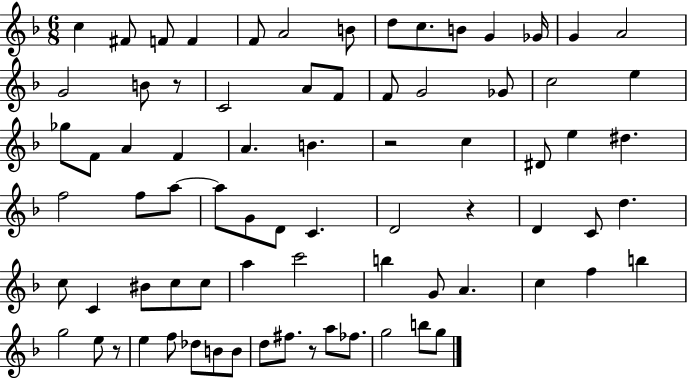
C5/q F#4/e F4/e F4/q F4/e A4/h B4/e D5/e C5/e. B4/e G4/q Gb4/s G4/q A4/h G4/h B4/e R/e C4/h A4/e F4/e F4/e G4/h Gb4/e C5/h E5/q Gb5/e F4/e A4/q F4/q A4/q. B4/q. R/h C5/q D#4/e E5/q D#5/q. F5/h F5/e A5/e A5/e G4/e D4/e C4/q. D4/h R/q D4/q C4/e D5/q. C5/e C4/q B#4/e C5/e C5/e A5/q C6/h B5/q G4/e A4/q. C5/q F5/q B5/q G5/h E5/e R/e E5/q F5/e Db5/e B4/e B4/e D5/e F#5/e. R/e A5/e Fb5/e. G5/h B5/e G5/e